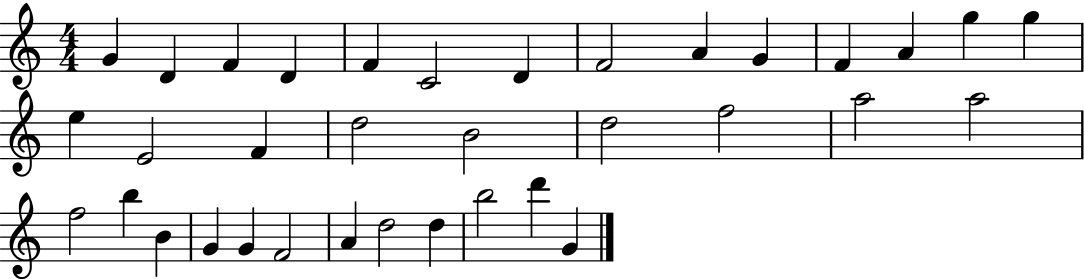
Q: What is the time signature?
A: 4/4